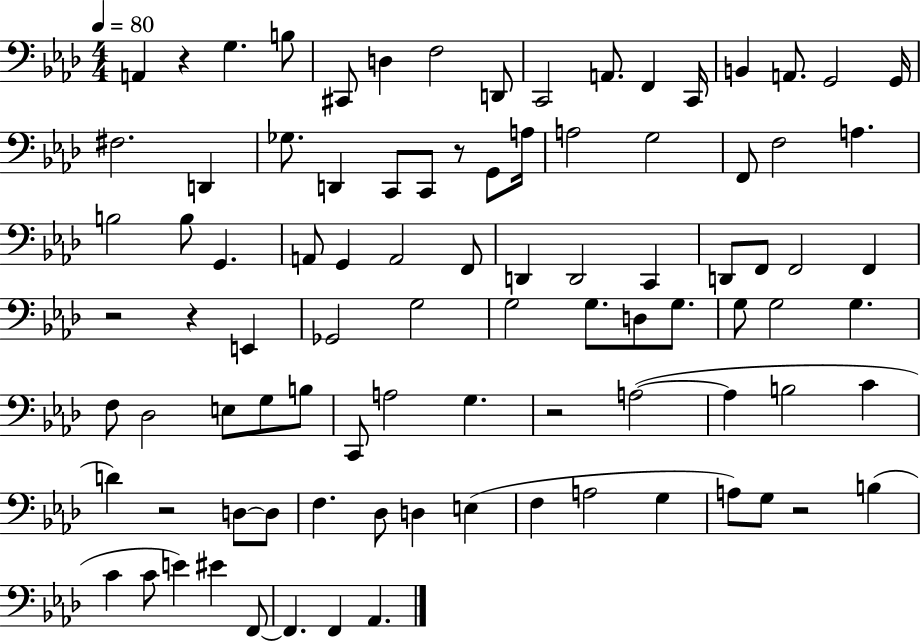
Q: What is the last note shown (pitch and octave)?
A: Ab2